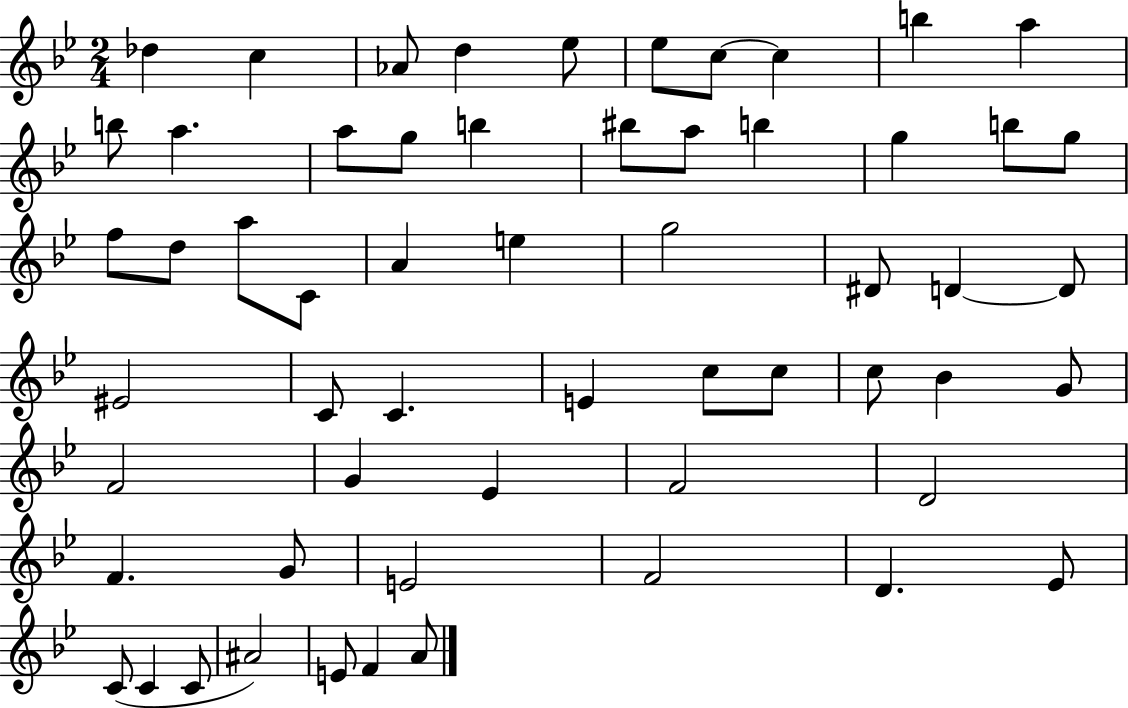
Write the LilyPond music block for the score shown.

{
  \clef treble
  \numericTimeSignature
  \time 2/4
  \key bes \major
  des''4 c''4 | aes'8 d''4 ees''8 | ees''8 c''8~ c''4 | b''4 a''4 | \break b''8 a''4. | a''8 g''8 b''4 | bis''8 a''8 b''4 | g''4 b''8 g''8 | \break f''8 d''8 a''8 c'8 | a'4 e''4 | g''2 | dis'8 d'4~ d'8 | \break eis'2 | c'8 c'4. | e'4 c''8 c''8 | c''8 bes'4 g'8 | \break f'2 | g'4 ees'4 | f'2 | d'2 | \break f'4. g'8 | e'2 | f'2 | d'4. ees'8 | \break c'8( c'4 c'8 | ais'2) | e'8 f'4 a'8 | \bar "|."
}